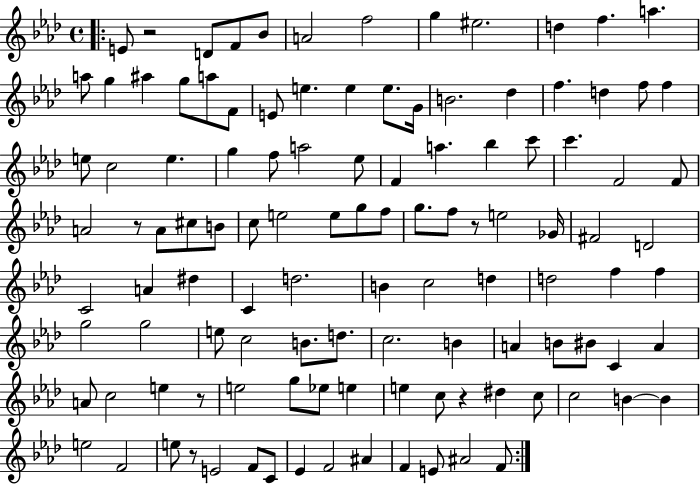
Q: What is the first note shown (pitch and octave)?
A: E4